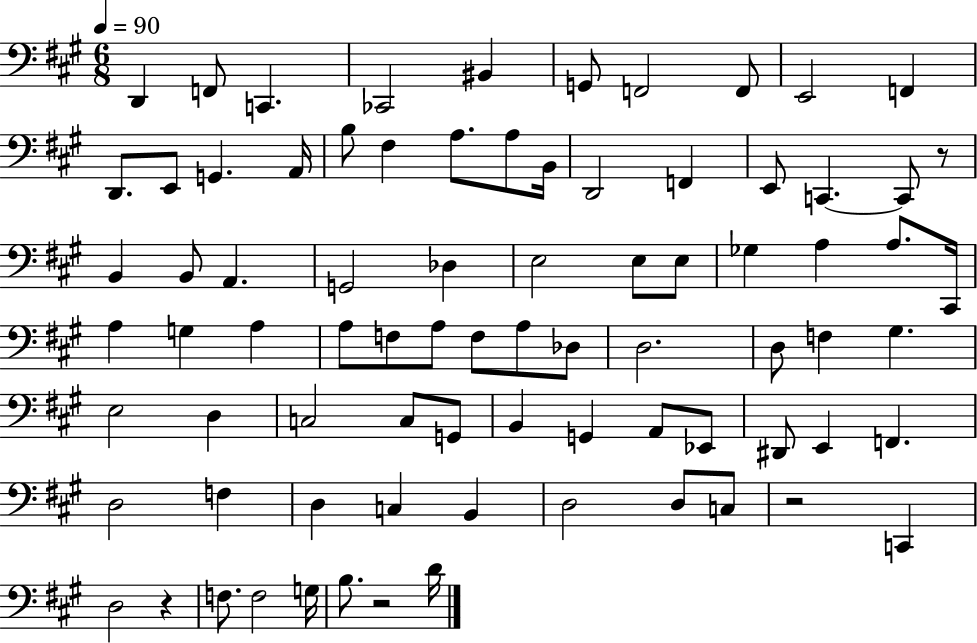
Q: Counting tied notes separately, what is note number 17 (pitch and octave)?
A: A3